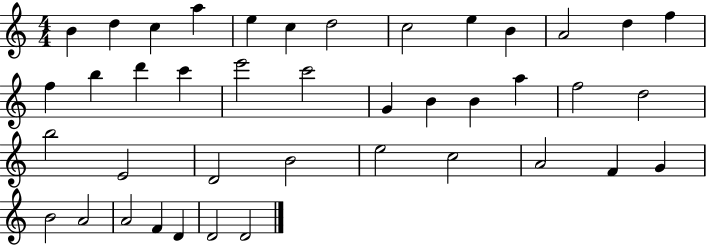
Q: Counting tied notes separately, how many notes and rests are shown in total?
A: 41